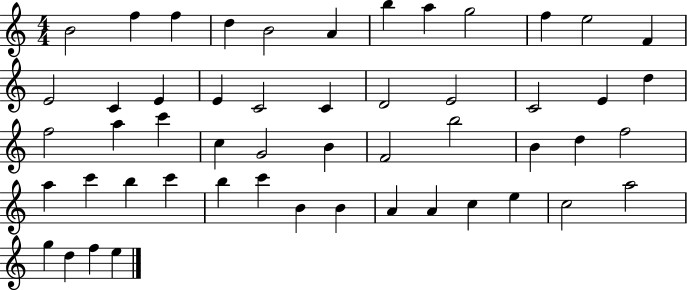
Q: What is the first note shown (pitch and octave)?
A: B4